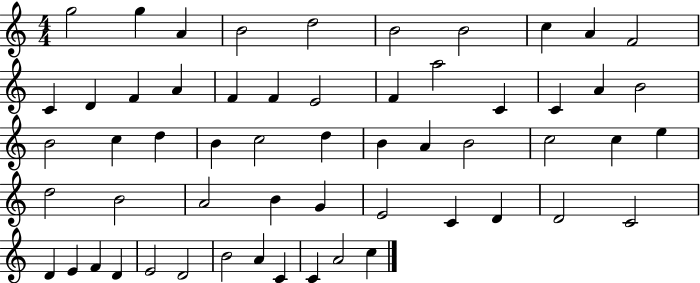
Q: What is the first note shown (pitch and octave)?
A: G5